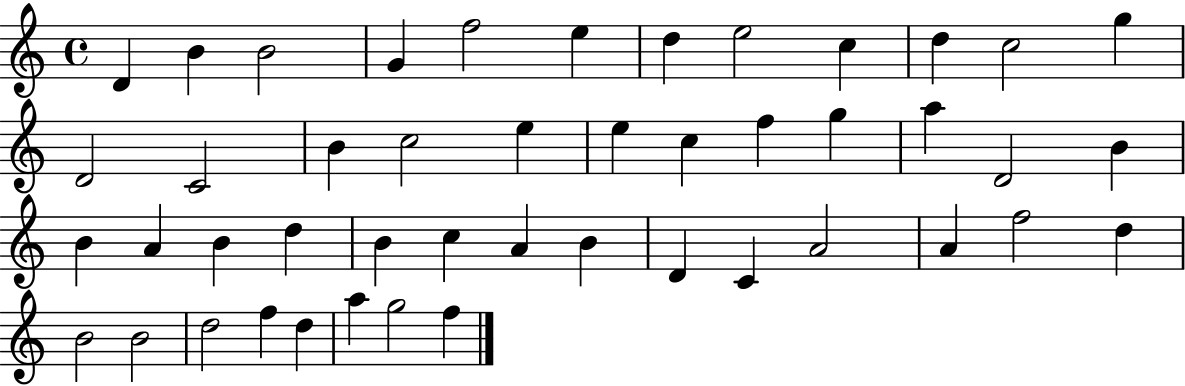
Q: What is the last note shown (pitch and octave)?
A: F5